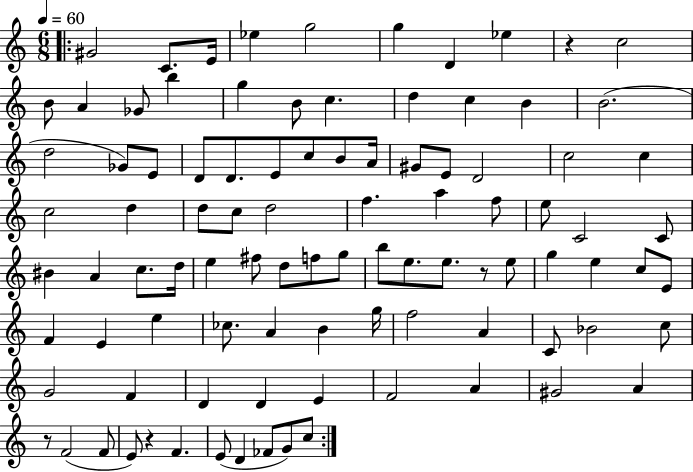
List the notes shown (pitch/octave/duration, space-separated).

G#4/h C4/e. E4/s Eb5/q G5/h G5/q D4/q Eb5/q R/q C5/h B4/e A4/q Gb4/e B5/q G5/q B4/e C5/q. D5/q C5/q B4/q B4/h. D5/h Gb4/e E4/e D4/e D4/e. E4/e C5/e B4/e A4/s G#4/e E4/e D4/h C5/h C5/q C5/h D5/q D5/e C5/e D5/h F5/q. A5/q F5/e E5/e C4/h C4/e B#4/q A4/q C5/e. D5/s E5/q F#5/e D5/e F5/e G5/e B5/e E5/e. E5/e. R/e E5/e G5/q E5/q C5/e E4/e F4/q E4/q E5/q Cb5/e. A4/q B4/q G5/s F5/h A4/q C4/e Bb4/h C5/e G4/h F4/q D4/q D4/q E4/q F4/h A4/q G#4/h A4/q R/e F4/h F4/e E4/e R/q F4/q. E4/e D4/q Fb4/e G4/e C5/e